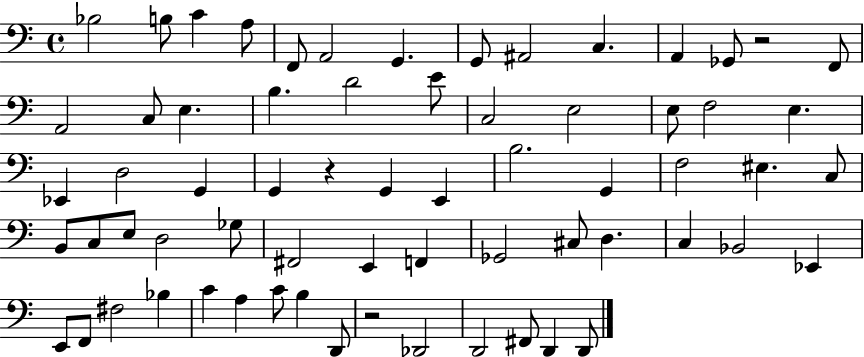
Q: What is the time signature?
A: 4/4